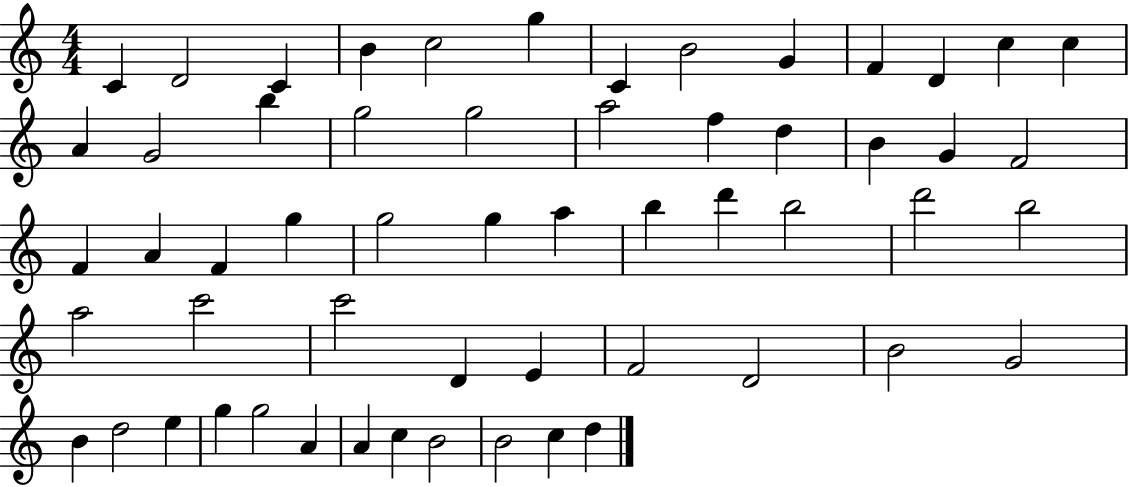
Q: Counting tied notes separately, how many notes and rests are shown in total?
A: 57